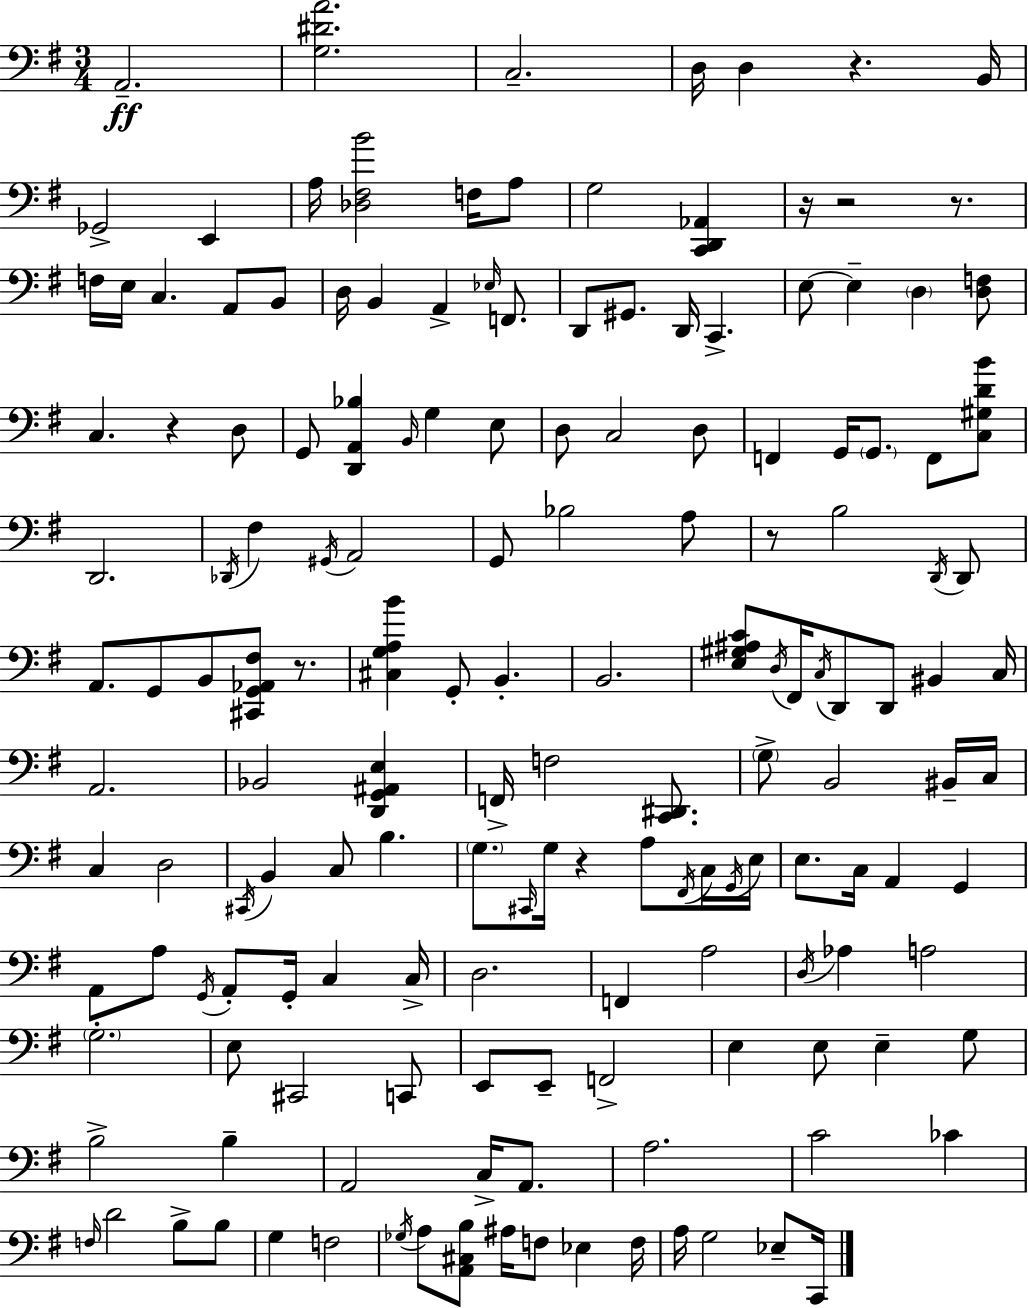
{
  \clef bass
  \numericTimeSignature
  \time 3/4
  \key e \minor
  a,2.--\ff | <g dis' a'>2. | c2.-- | d16 d4 r4. b,16 | \break ges,2-> e,4 | a16 <des fis b'>2 f16 a8 | g2 <c, d, aes,>4 | r16 r2 r8. | \break f16 e16 c4. a,8 b,8 | d16 b,4 a,4-> \grace { ees16 } f,8. | d,8 gis,8. d,16 c,4.-> | e8~ e4-- \parenthesize d4 <d f>8 | \break c4. r4 d8 | g,8 <d, a, bes>4 \grace { b,16 } g4 e8 | d8 c2 d8 | f,4 g,16 \parenthesize g,8. f,8 <c gis d' b'>8 | \break d,2. | \acciaccatura { des,16 } fis4 \acciaccatura { gis,16 } a,2 | g,8 bes2 a8 | r8 b2 \acciaccatura { d,16 } d,8 | \break a,8. g,8 b,8 <cis, g, aes, fis>8 r8. | <cis g a b'>4 g,8-. b,4.-. | b,2. | <e gis ais c'>8 \acciaccatura { d16 } fis,16 \acciaccatura { c16 } d,8 d,8 bis,4 c16 | \break a,2. | bes,2 <d, g, ais, e>4 | f,16-> f2 <c, dis,>8. | \parenthesize g8-> b,2 bis,16-- c16 | \break c4 d2 | \acciaccatura { cis,16 } b,4 c8 b4. | \parenthesize g8. \grace { cis,16 } g16 r4 a8 \acciaccatura { fis,16 } c16 \acciaccatura { g,16 } e16 | e8. c16 a,4 g,4 | \break a,8 a8 \acciaccatura { g,16 } a,8-. g,16-. c4 c16-> | d2. | f,4 a2 | \acciaccatura { d16 } aes4 a2 | \break \parenthesize g2.-. | e8 cis,2 c,8 | e,8 e,8-- f,2-> | e4 e8 e4-- g8 | \break b2-> b4-- | a,2 c16-> a,8. | a2. | c'2 ces'4 | \break \grace { f16 } d'2 b8-> b8 | g4 f2 | \acciaccatura { ges16 } a8 <a, cis b>8 ais16 f8 ees4 f16 | a16 g2 ees8-- c,16 | \break \bar "|."
}